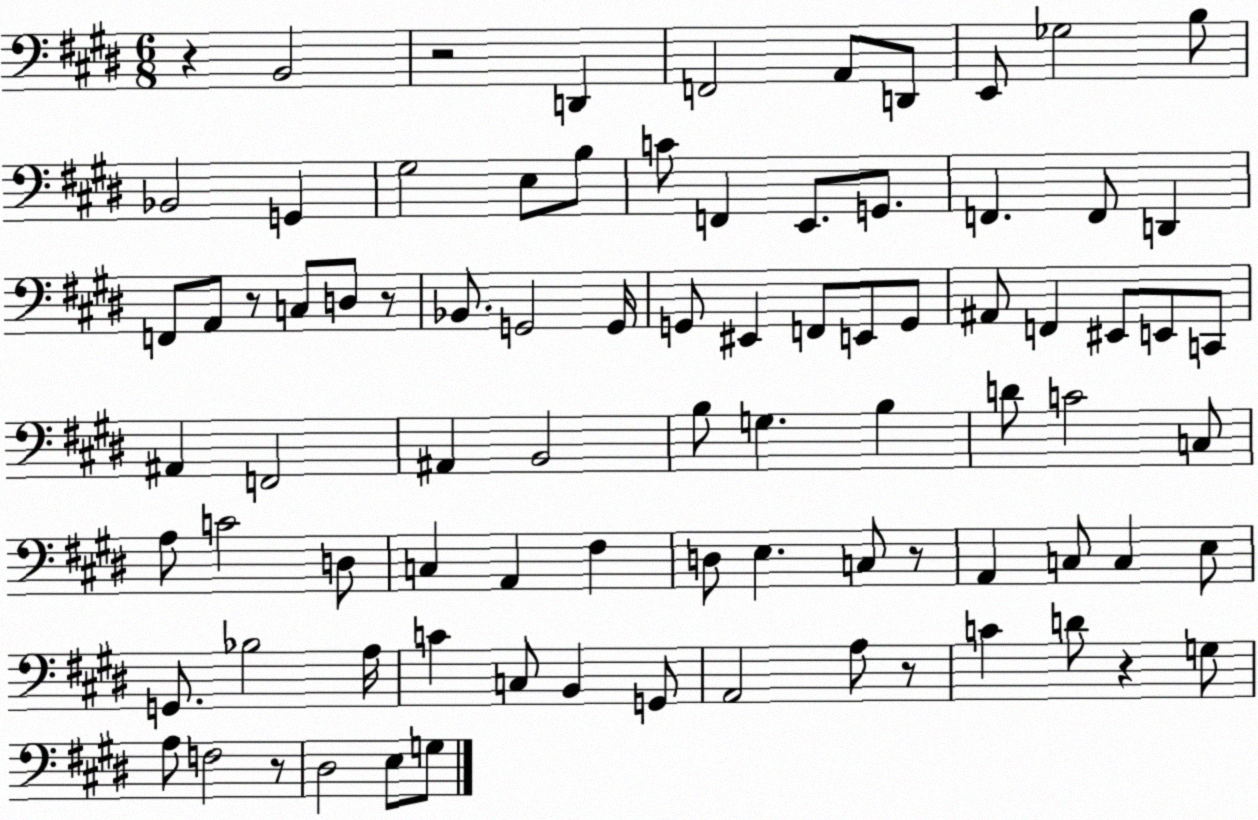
X:1
T:
M:6/8
L:1/8
K:E clef=bass
z2 B,,4 | z4 =D,,2 | =F,,4 A,, =D,, | E,, _G,4 B, |
_B,,4 =G,,2 | G,4 E, B, | =C =F,,2 E,,3/2 =G,,3/2 | =F,,3 =F,, =D,,2 |
=F,, A,, z =C, =D, z | _B,,3/2 =G,,4 =G,,/2 | =G,, ^E,,2 =F,, =E,, =G,, | ^A,, =F,,2 ^E,, =E,, =C,, |
^A,,2 =F,,4 | ^A,,2 B,,4 | B, =G,3 B,2 | =D =C4 =C, |
A, =C4 =D, | =C,2 A,,2 F,2 | =D, E,3 =C, z | A,,2 =C, =C,2 E, |
=G,,3/2 _B,4 A,/2 | =C2 =C, B,,2 =G,, | A,,4 A, z | =C2 =D z2 =G, |
A, =F,4 z | D,4 E, =G, |]